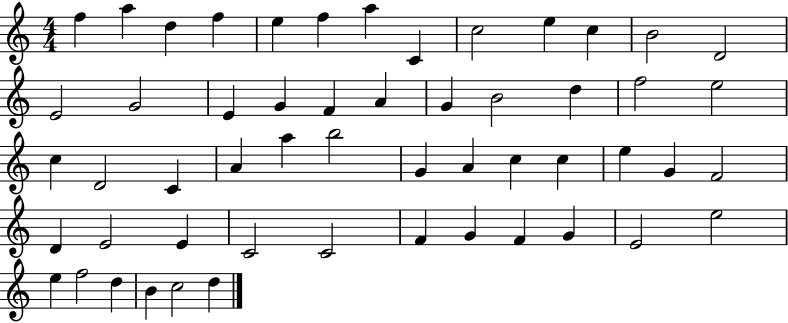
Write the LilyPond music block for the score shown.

{
  \clef treble
  \numericTimeSignature
  \time 4/4
  \key c \major
  f''4 a''4 d''4 f''4 | e''4 f''4 a''4 c'4 | c''2 e''4 c''4 | b'2 d'2 | \break e'2 g'2 | e'4 g'4 f'4 a'4 | g'4 b'2 d''4 | f''2 e''2 | \break c''4 d'2 c'4 | a'4 a''4 b''2 | g'4 a'4 c''4 c''4 | e''4 g'4 f'2 | \break d'4 e'2 e'4 | c'2 c'2 | f'4 g'4 f'4 g'4 | e'2 e''2 | \break e''4 f''2 d''4 | b'4 c''2 d''4 | \bar "|."
}